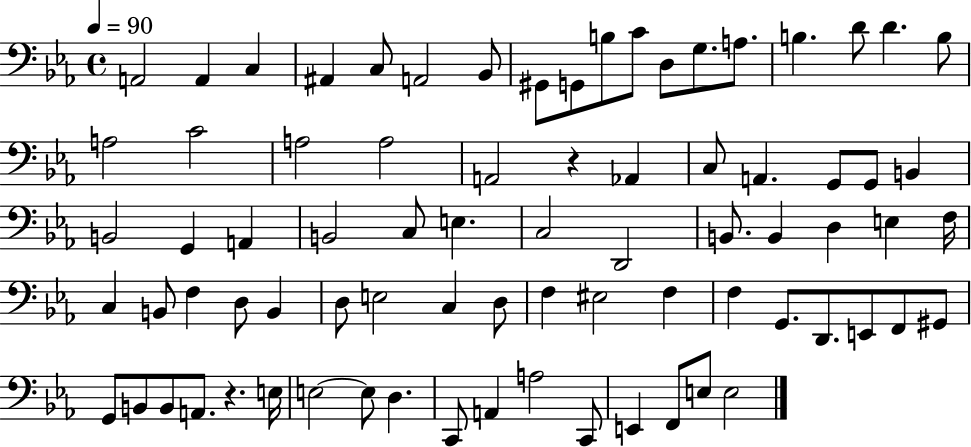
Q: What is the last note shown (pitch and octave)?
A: E3